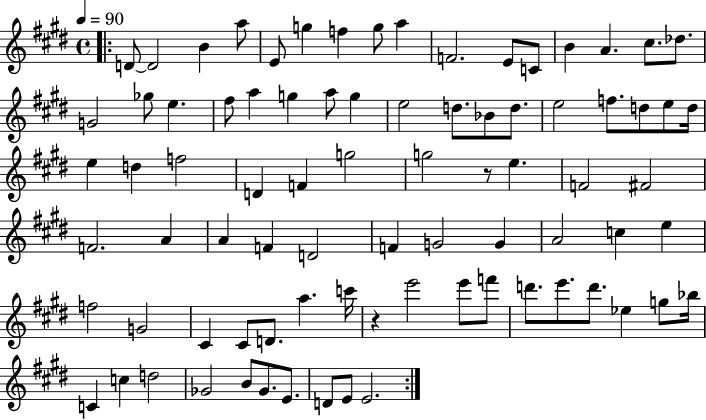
X:1
T:
M:C
L:1/8
Q:1/4=90
K:E
|: =D- =D4 B2 a | E =g2 =f2 =g a2 | =F6 E =C | B2 A3 c3/2 _d3/2 |
=G4 _g e3 | f a2 =g2 a =g2 | e4 =d3/2 _B =d3/2 | e4 =f3/2 =d e =d/2 |
e2 =d2 =f4 | =D2 =F2 =g4 | =g4 z e3 | =F4 ^F4 |
=F6 A2 | A2 =F2 =D4 | =F2 =G4 =G2 | A4 =c2 e2 |
=f4 =G4 | C2 C =D3/2 a3 =c'/2 | z2 e'4 e' =f' | =d'3/2 e'3/2 =d'3/2 _e2 =g _b/2 |
=C2 =c2 =d4 | _G4 B _G3/2 E3/2 | =D E E6 :|